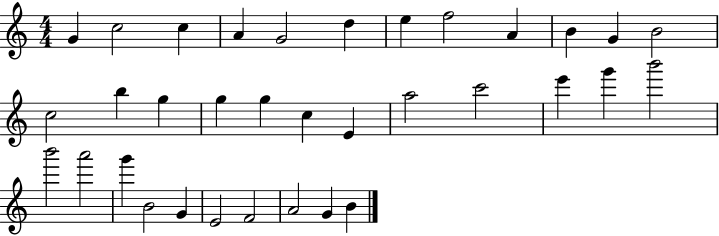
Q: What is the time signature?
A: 4/4